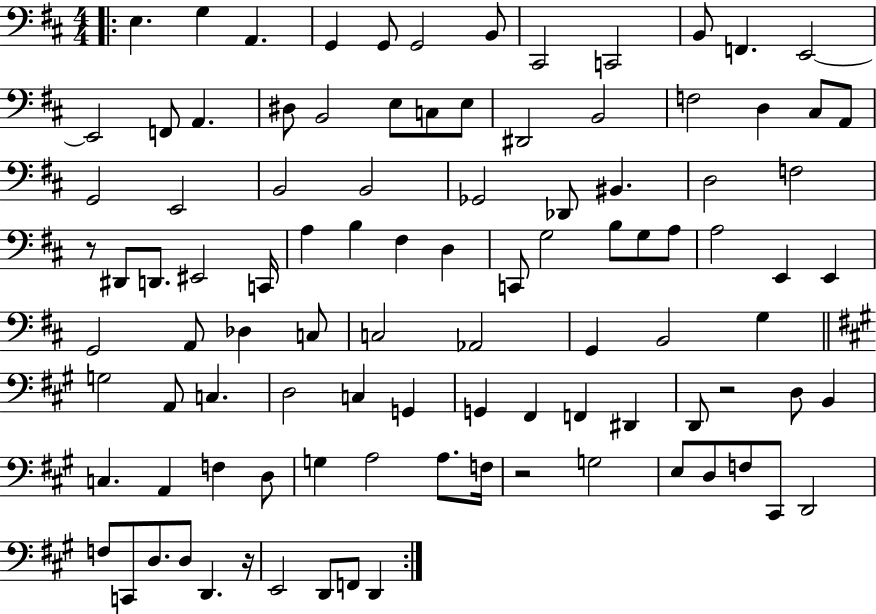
E3/q. G3/q A2/q. G2/q G2/e G2/h B2/e C#2/h C2/h B2/e F2/q. E2/h E2/h F2/e A2/q. D#3/e B2/h E3/e C3/e E3/e D#2/h B2/h F3/h D3/q C#3/e A2/e G2/h E2/h B2/h B2/h Gb2/h Db2/e B#2/q. D3/h F3/h R/e D#2/e D2/e. E#2/h C2/s A3/q B3/q F#3/q D3/q C2/e G3/h B3/e G3/e A3/e A3/h E2/q E2/q G2/h A2/e Db3/q C3/e C3/h Ab2/h G2/q B2/h G3/q G3/h A2/e C3/q. D3/h C3/q G2/q G2/q F#2/q F2/q D#2/q D2/e R/h D3/e B2/q C3/q. A2/q F3/q D3/e G3/q A3/h A3/e. F3/s R/h G3/h E3/e D3/e F3/e C#2/e D2/h F3/e C2/e D3/e. D3/e D2/q. R/s E2/h D2/e F2/e D2/q